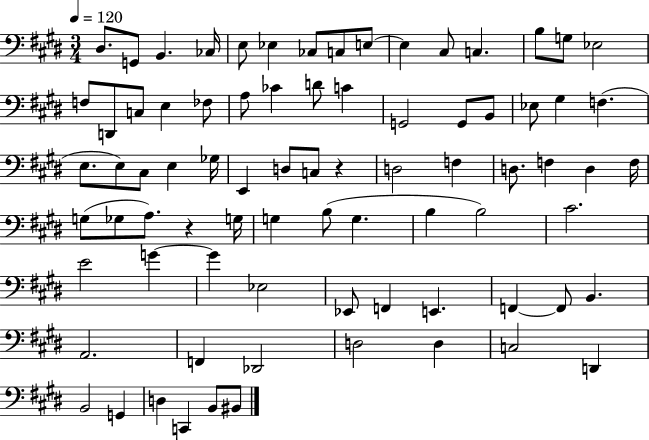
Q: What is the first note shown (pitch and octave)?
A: D#3